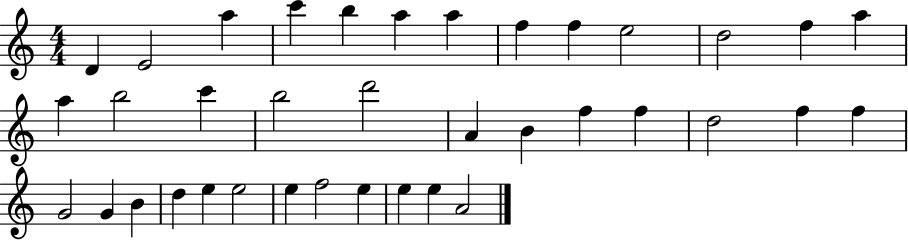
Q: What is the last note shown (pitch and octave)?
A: A4